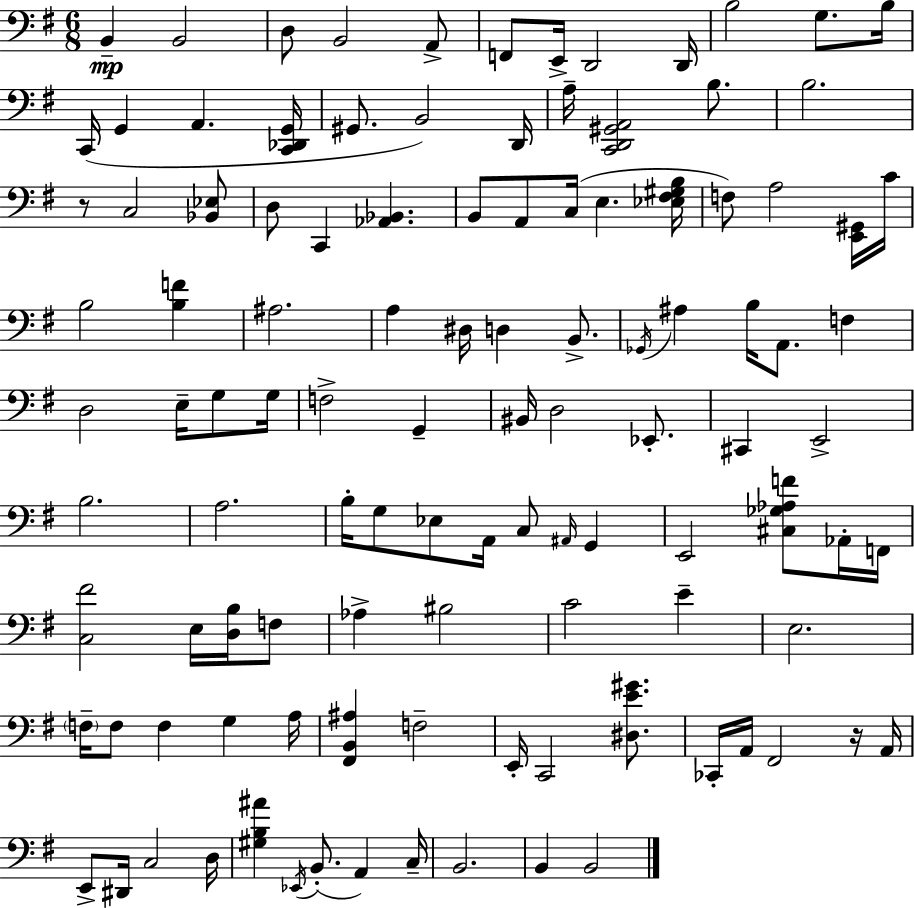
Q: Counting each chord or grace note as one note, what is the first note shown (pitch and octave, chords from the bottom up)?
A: B2